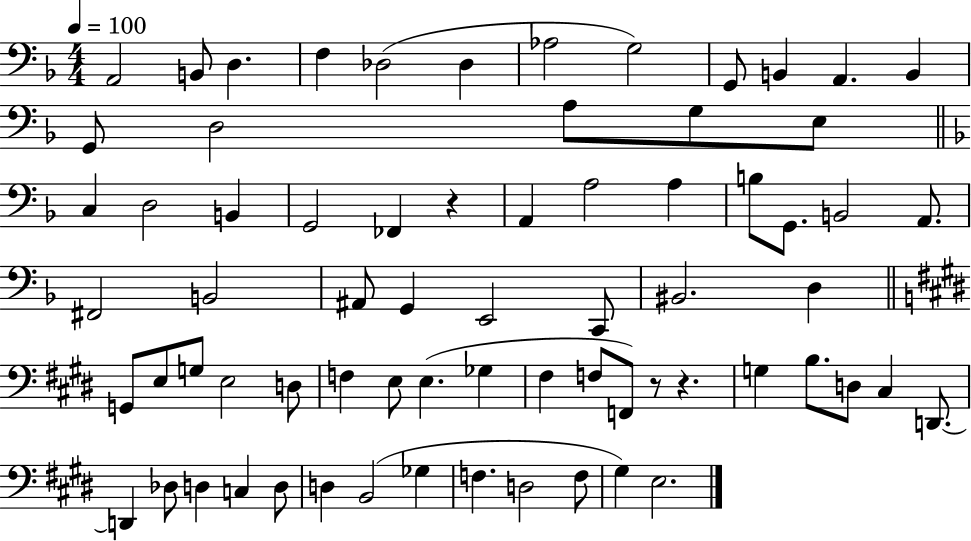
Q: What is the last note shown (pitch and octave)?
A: E3